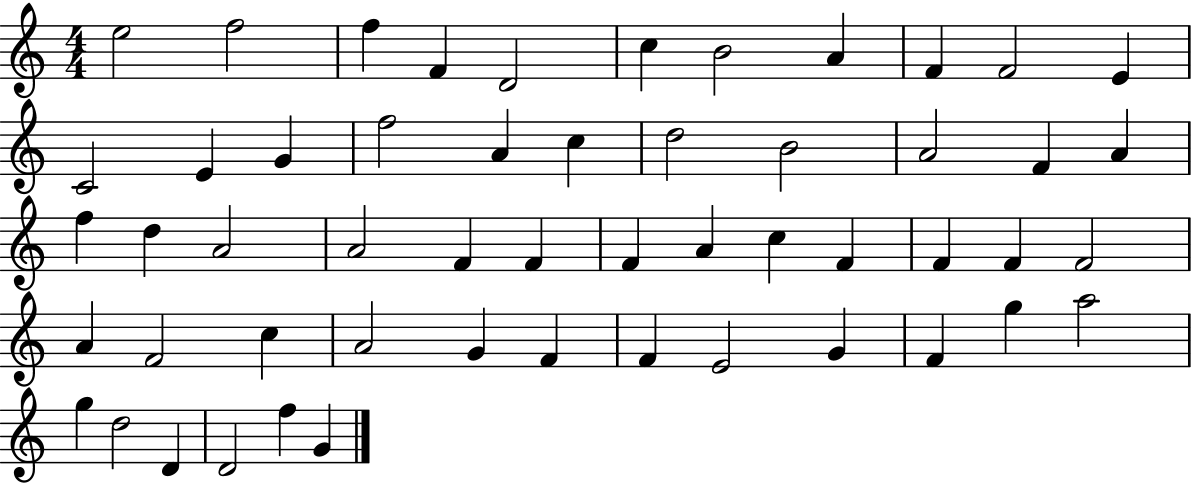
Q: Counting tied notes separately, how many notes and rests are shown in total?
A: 53